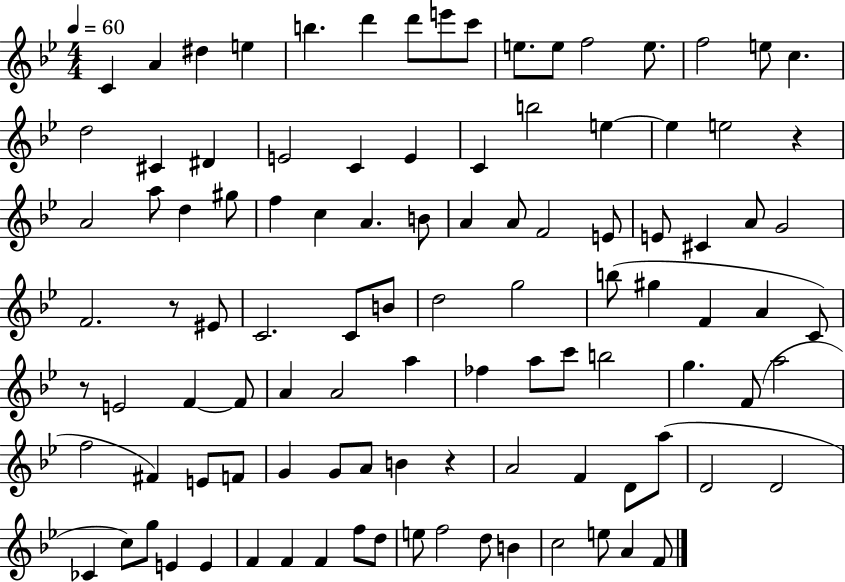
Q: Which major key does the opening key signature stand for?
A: Bb major